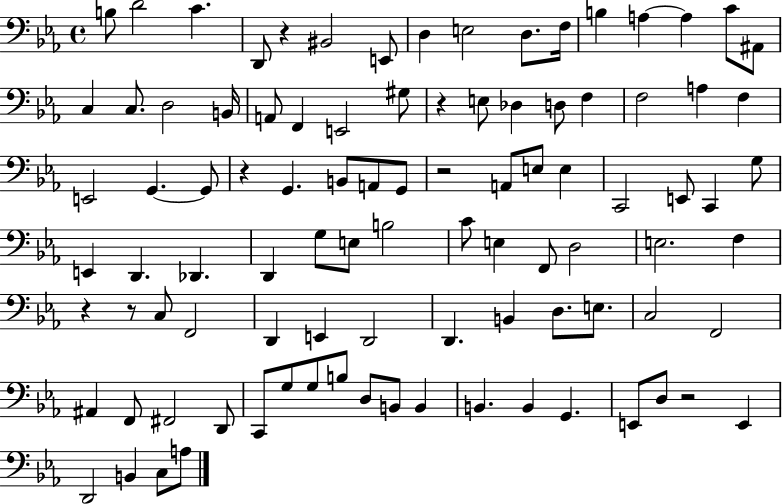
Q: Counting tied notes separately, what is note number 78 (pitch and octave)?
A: B2